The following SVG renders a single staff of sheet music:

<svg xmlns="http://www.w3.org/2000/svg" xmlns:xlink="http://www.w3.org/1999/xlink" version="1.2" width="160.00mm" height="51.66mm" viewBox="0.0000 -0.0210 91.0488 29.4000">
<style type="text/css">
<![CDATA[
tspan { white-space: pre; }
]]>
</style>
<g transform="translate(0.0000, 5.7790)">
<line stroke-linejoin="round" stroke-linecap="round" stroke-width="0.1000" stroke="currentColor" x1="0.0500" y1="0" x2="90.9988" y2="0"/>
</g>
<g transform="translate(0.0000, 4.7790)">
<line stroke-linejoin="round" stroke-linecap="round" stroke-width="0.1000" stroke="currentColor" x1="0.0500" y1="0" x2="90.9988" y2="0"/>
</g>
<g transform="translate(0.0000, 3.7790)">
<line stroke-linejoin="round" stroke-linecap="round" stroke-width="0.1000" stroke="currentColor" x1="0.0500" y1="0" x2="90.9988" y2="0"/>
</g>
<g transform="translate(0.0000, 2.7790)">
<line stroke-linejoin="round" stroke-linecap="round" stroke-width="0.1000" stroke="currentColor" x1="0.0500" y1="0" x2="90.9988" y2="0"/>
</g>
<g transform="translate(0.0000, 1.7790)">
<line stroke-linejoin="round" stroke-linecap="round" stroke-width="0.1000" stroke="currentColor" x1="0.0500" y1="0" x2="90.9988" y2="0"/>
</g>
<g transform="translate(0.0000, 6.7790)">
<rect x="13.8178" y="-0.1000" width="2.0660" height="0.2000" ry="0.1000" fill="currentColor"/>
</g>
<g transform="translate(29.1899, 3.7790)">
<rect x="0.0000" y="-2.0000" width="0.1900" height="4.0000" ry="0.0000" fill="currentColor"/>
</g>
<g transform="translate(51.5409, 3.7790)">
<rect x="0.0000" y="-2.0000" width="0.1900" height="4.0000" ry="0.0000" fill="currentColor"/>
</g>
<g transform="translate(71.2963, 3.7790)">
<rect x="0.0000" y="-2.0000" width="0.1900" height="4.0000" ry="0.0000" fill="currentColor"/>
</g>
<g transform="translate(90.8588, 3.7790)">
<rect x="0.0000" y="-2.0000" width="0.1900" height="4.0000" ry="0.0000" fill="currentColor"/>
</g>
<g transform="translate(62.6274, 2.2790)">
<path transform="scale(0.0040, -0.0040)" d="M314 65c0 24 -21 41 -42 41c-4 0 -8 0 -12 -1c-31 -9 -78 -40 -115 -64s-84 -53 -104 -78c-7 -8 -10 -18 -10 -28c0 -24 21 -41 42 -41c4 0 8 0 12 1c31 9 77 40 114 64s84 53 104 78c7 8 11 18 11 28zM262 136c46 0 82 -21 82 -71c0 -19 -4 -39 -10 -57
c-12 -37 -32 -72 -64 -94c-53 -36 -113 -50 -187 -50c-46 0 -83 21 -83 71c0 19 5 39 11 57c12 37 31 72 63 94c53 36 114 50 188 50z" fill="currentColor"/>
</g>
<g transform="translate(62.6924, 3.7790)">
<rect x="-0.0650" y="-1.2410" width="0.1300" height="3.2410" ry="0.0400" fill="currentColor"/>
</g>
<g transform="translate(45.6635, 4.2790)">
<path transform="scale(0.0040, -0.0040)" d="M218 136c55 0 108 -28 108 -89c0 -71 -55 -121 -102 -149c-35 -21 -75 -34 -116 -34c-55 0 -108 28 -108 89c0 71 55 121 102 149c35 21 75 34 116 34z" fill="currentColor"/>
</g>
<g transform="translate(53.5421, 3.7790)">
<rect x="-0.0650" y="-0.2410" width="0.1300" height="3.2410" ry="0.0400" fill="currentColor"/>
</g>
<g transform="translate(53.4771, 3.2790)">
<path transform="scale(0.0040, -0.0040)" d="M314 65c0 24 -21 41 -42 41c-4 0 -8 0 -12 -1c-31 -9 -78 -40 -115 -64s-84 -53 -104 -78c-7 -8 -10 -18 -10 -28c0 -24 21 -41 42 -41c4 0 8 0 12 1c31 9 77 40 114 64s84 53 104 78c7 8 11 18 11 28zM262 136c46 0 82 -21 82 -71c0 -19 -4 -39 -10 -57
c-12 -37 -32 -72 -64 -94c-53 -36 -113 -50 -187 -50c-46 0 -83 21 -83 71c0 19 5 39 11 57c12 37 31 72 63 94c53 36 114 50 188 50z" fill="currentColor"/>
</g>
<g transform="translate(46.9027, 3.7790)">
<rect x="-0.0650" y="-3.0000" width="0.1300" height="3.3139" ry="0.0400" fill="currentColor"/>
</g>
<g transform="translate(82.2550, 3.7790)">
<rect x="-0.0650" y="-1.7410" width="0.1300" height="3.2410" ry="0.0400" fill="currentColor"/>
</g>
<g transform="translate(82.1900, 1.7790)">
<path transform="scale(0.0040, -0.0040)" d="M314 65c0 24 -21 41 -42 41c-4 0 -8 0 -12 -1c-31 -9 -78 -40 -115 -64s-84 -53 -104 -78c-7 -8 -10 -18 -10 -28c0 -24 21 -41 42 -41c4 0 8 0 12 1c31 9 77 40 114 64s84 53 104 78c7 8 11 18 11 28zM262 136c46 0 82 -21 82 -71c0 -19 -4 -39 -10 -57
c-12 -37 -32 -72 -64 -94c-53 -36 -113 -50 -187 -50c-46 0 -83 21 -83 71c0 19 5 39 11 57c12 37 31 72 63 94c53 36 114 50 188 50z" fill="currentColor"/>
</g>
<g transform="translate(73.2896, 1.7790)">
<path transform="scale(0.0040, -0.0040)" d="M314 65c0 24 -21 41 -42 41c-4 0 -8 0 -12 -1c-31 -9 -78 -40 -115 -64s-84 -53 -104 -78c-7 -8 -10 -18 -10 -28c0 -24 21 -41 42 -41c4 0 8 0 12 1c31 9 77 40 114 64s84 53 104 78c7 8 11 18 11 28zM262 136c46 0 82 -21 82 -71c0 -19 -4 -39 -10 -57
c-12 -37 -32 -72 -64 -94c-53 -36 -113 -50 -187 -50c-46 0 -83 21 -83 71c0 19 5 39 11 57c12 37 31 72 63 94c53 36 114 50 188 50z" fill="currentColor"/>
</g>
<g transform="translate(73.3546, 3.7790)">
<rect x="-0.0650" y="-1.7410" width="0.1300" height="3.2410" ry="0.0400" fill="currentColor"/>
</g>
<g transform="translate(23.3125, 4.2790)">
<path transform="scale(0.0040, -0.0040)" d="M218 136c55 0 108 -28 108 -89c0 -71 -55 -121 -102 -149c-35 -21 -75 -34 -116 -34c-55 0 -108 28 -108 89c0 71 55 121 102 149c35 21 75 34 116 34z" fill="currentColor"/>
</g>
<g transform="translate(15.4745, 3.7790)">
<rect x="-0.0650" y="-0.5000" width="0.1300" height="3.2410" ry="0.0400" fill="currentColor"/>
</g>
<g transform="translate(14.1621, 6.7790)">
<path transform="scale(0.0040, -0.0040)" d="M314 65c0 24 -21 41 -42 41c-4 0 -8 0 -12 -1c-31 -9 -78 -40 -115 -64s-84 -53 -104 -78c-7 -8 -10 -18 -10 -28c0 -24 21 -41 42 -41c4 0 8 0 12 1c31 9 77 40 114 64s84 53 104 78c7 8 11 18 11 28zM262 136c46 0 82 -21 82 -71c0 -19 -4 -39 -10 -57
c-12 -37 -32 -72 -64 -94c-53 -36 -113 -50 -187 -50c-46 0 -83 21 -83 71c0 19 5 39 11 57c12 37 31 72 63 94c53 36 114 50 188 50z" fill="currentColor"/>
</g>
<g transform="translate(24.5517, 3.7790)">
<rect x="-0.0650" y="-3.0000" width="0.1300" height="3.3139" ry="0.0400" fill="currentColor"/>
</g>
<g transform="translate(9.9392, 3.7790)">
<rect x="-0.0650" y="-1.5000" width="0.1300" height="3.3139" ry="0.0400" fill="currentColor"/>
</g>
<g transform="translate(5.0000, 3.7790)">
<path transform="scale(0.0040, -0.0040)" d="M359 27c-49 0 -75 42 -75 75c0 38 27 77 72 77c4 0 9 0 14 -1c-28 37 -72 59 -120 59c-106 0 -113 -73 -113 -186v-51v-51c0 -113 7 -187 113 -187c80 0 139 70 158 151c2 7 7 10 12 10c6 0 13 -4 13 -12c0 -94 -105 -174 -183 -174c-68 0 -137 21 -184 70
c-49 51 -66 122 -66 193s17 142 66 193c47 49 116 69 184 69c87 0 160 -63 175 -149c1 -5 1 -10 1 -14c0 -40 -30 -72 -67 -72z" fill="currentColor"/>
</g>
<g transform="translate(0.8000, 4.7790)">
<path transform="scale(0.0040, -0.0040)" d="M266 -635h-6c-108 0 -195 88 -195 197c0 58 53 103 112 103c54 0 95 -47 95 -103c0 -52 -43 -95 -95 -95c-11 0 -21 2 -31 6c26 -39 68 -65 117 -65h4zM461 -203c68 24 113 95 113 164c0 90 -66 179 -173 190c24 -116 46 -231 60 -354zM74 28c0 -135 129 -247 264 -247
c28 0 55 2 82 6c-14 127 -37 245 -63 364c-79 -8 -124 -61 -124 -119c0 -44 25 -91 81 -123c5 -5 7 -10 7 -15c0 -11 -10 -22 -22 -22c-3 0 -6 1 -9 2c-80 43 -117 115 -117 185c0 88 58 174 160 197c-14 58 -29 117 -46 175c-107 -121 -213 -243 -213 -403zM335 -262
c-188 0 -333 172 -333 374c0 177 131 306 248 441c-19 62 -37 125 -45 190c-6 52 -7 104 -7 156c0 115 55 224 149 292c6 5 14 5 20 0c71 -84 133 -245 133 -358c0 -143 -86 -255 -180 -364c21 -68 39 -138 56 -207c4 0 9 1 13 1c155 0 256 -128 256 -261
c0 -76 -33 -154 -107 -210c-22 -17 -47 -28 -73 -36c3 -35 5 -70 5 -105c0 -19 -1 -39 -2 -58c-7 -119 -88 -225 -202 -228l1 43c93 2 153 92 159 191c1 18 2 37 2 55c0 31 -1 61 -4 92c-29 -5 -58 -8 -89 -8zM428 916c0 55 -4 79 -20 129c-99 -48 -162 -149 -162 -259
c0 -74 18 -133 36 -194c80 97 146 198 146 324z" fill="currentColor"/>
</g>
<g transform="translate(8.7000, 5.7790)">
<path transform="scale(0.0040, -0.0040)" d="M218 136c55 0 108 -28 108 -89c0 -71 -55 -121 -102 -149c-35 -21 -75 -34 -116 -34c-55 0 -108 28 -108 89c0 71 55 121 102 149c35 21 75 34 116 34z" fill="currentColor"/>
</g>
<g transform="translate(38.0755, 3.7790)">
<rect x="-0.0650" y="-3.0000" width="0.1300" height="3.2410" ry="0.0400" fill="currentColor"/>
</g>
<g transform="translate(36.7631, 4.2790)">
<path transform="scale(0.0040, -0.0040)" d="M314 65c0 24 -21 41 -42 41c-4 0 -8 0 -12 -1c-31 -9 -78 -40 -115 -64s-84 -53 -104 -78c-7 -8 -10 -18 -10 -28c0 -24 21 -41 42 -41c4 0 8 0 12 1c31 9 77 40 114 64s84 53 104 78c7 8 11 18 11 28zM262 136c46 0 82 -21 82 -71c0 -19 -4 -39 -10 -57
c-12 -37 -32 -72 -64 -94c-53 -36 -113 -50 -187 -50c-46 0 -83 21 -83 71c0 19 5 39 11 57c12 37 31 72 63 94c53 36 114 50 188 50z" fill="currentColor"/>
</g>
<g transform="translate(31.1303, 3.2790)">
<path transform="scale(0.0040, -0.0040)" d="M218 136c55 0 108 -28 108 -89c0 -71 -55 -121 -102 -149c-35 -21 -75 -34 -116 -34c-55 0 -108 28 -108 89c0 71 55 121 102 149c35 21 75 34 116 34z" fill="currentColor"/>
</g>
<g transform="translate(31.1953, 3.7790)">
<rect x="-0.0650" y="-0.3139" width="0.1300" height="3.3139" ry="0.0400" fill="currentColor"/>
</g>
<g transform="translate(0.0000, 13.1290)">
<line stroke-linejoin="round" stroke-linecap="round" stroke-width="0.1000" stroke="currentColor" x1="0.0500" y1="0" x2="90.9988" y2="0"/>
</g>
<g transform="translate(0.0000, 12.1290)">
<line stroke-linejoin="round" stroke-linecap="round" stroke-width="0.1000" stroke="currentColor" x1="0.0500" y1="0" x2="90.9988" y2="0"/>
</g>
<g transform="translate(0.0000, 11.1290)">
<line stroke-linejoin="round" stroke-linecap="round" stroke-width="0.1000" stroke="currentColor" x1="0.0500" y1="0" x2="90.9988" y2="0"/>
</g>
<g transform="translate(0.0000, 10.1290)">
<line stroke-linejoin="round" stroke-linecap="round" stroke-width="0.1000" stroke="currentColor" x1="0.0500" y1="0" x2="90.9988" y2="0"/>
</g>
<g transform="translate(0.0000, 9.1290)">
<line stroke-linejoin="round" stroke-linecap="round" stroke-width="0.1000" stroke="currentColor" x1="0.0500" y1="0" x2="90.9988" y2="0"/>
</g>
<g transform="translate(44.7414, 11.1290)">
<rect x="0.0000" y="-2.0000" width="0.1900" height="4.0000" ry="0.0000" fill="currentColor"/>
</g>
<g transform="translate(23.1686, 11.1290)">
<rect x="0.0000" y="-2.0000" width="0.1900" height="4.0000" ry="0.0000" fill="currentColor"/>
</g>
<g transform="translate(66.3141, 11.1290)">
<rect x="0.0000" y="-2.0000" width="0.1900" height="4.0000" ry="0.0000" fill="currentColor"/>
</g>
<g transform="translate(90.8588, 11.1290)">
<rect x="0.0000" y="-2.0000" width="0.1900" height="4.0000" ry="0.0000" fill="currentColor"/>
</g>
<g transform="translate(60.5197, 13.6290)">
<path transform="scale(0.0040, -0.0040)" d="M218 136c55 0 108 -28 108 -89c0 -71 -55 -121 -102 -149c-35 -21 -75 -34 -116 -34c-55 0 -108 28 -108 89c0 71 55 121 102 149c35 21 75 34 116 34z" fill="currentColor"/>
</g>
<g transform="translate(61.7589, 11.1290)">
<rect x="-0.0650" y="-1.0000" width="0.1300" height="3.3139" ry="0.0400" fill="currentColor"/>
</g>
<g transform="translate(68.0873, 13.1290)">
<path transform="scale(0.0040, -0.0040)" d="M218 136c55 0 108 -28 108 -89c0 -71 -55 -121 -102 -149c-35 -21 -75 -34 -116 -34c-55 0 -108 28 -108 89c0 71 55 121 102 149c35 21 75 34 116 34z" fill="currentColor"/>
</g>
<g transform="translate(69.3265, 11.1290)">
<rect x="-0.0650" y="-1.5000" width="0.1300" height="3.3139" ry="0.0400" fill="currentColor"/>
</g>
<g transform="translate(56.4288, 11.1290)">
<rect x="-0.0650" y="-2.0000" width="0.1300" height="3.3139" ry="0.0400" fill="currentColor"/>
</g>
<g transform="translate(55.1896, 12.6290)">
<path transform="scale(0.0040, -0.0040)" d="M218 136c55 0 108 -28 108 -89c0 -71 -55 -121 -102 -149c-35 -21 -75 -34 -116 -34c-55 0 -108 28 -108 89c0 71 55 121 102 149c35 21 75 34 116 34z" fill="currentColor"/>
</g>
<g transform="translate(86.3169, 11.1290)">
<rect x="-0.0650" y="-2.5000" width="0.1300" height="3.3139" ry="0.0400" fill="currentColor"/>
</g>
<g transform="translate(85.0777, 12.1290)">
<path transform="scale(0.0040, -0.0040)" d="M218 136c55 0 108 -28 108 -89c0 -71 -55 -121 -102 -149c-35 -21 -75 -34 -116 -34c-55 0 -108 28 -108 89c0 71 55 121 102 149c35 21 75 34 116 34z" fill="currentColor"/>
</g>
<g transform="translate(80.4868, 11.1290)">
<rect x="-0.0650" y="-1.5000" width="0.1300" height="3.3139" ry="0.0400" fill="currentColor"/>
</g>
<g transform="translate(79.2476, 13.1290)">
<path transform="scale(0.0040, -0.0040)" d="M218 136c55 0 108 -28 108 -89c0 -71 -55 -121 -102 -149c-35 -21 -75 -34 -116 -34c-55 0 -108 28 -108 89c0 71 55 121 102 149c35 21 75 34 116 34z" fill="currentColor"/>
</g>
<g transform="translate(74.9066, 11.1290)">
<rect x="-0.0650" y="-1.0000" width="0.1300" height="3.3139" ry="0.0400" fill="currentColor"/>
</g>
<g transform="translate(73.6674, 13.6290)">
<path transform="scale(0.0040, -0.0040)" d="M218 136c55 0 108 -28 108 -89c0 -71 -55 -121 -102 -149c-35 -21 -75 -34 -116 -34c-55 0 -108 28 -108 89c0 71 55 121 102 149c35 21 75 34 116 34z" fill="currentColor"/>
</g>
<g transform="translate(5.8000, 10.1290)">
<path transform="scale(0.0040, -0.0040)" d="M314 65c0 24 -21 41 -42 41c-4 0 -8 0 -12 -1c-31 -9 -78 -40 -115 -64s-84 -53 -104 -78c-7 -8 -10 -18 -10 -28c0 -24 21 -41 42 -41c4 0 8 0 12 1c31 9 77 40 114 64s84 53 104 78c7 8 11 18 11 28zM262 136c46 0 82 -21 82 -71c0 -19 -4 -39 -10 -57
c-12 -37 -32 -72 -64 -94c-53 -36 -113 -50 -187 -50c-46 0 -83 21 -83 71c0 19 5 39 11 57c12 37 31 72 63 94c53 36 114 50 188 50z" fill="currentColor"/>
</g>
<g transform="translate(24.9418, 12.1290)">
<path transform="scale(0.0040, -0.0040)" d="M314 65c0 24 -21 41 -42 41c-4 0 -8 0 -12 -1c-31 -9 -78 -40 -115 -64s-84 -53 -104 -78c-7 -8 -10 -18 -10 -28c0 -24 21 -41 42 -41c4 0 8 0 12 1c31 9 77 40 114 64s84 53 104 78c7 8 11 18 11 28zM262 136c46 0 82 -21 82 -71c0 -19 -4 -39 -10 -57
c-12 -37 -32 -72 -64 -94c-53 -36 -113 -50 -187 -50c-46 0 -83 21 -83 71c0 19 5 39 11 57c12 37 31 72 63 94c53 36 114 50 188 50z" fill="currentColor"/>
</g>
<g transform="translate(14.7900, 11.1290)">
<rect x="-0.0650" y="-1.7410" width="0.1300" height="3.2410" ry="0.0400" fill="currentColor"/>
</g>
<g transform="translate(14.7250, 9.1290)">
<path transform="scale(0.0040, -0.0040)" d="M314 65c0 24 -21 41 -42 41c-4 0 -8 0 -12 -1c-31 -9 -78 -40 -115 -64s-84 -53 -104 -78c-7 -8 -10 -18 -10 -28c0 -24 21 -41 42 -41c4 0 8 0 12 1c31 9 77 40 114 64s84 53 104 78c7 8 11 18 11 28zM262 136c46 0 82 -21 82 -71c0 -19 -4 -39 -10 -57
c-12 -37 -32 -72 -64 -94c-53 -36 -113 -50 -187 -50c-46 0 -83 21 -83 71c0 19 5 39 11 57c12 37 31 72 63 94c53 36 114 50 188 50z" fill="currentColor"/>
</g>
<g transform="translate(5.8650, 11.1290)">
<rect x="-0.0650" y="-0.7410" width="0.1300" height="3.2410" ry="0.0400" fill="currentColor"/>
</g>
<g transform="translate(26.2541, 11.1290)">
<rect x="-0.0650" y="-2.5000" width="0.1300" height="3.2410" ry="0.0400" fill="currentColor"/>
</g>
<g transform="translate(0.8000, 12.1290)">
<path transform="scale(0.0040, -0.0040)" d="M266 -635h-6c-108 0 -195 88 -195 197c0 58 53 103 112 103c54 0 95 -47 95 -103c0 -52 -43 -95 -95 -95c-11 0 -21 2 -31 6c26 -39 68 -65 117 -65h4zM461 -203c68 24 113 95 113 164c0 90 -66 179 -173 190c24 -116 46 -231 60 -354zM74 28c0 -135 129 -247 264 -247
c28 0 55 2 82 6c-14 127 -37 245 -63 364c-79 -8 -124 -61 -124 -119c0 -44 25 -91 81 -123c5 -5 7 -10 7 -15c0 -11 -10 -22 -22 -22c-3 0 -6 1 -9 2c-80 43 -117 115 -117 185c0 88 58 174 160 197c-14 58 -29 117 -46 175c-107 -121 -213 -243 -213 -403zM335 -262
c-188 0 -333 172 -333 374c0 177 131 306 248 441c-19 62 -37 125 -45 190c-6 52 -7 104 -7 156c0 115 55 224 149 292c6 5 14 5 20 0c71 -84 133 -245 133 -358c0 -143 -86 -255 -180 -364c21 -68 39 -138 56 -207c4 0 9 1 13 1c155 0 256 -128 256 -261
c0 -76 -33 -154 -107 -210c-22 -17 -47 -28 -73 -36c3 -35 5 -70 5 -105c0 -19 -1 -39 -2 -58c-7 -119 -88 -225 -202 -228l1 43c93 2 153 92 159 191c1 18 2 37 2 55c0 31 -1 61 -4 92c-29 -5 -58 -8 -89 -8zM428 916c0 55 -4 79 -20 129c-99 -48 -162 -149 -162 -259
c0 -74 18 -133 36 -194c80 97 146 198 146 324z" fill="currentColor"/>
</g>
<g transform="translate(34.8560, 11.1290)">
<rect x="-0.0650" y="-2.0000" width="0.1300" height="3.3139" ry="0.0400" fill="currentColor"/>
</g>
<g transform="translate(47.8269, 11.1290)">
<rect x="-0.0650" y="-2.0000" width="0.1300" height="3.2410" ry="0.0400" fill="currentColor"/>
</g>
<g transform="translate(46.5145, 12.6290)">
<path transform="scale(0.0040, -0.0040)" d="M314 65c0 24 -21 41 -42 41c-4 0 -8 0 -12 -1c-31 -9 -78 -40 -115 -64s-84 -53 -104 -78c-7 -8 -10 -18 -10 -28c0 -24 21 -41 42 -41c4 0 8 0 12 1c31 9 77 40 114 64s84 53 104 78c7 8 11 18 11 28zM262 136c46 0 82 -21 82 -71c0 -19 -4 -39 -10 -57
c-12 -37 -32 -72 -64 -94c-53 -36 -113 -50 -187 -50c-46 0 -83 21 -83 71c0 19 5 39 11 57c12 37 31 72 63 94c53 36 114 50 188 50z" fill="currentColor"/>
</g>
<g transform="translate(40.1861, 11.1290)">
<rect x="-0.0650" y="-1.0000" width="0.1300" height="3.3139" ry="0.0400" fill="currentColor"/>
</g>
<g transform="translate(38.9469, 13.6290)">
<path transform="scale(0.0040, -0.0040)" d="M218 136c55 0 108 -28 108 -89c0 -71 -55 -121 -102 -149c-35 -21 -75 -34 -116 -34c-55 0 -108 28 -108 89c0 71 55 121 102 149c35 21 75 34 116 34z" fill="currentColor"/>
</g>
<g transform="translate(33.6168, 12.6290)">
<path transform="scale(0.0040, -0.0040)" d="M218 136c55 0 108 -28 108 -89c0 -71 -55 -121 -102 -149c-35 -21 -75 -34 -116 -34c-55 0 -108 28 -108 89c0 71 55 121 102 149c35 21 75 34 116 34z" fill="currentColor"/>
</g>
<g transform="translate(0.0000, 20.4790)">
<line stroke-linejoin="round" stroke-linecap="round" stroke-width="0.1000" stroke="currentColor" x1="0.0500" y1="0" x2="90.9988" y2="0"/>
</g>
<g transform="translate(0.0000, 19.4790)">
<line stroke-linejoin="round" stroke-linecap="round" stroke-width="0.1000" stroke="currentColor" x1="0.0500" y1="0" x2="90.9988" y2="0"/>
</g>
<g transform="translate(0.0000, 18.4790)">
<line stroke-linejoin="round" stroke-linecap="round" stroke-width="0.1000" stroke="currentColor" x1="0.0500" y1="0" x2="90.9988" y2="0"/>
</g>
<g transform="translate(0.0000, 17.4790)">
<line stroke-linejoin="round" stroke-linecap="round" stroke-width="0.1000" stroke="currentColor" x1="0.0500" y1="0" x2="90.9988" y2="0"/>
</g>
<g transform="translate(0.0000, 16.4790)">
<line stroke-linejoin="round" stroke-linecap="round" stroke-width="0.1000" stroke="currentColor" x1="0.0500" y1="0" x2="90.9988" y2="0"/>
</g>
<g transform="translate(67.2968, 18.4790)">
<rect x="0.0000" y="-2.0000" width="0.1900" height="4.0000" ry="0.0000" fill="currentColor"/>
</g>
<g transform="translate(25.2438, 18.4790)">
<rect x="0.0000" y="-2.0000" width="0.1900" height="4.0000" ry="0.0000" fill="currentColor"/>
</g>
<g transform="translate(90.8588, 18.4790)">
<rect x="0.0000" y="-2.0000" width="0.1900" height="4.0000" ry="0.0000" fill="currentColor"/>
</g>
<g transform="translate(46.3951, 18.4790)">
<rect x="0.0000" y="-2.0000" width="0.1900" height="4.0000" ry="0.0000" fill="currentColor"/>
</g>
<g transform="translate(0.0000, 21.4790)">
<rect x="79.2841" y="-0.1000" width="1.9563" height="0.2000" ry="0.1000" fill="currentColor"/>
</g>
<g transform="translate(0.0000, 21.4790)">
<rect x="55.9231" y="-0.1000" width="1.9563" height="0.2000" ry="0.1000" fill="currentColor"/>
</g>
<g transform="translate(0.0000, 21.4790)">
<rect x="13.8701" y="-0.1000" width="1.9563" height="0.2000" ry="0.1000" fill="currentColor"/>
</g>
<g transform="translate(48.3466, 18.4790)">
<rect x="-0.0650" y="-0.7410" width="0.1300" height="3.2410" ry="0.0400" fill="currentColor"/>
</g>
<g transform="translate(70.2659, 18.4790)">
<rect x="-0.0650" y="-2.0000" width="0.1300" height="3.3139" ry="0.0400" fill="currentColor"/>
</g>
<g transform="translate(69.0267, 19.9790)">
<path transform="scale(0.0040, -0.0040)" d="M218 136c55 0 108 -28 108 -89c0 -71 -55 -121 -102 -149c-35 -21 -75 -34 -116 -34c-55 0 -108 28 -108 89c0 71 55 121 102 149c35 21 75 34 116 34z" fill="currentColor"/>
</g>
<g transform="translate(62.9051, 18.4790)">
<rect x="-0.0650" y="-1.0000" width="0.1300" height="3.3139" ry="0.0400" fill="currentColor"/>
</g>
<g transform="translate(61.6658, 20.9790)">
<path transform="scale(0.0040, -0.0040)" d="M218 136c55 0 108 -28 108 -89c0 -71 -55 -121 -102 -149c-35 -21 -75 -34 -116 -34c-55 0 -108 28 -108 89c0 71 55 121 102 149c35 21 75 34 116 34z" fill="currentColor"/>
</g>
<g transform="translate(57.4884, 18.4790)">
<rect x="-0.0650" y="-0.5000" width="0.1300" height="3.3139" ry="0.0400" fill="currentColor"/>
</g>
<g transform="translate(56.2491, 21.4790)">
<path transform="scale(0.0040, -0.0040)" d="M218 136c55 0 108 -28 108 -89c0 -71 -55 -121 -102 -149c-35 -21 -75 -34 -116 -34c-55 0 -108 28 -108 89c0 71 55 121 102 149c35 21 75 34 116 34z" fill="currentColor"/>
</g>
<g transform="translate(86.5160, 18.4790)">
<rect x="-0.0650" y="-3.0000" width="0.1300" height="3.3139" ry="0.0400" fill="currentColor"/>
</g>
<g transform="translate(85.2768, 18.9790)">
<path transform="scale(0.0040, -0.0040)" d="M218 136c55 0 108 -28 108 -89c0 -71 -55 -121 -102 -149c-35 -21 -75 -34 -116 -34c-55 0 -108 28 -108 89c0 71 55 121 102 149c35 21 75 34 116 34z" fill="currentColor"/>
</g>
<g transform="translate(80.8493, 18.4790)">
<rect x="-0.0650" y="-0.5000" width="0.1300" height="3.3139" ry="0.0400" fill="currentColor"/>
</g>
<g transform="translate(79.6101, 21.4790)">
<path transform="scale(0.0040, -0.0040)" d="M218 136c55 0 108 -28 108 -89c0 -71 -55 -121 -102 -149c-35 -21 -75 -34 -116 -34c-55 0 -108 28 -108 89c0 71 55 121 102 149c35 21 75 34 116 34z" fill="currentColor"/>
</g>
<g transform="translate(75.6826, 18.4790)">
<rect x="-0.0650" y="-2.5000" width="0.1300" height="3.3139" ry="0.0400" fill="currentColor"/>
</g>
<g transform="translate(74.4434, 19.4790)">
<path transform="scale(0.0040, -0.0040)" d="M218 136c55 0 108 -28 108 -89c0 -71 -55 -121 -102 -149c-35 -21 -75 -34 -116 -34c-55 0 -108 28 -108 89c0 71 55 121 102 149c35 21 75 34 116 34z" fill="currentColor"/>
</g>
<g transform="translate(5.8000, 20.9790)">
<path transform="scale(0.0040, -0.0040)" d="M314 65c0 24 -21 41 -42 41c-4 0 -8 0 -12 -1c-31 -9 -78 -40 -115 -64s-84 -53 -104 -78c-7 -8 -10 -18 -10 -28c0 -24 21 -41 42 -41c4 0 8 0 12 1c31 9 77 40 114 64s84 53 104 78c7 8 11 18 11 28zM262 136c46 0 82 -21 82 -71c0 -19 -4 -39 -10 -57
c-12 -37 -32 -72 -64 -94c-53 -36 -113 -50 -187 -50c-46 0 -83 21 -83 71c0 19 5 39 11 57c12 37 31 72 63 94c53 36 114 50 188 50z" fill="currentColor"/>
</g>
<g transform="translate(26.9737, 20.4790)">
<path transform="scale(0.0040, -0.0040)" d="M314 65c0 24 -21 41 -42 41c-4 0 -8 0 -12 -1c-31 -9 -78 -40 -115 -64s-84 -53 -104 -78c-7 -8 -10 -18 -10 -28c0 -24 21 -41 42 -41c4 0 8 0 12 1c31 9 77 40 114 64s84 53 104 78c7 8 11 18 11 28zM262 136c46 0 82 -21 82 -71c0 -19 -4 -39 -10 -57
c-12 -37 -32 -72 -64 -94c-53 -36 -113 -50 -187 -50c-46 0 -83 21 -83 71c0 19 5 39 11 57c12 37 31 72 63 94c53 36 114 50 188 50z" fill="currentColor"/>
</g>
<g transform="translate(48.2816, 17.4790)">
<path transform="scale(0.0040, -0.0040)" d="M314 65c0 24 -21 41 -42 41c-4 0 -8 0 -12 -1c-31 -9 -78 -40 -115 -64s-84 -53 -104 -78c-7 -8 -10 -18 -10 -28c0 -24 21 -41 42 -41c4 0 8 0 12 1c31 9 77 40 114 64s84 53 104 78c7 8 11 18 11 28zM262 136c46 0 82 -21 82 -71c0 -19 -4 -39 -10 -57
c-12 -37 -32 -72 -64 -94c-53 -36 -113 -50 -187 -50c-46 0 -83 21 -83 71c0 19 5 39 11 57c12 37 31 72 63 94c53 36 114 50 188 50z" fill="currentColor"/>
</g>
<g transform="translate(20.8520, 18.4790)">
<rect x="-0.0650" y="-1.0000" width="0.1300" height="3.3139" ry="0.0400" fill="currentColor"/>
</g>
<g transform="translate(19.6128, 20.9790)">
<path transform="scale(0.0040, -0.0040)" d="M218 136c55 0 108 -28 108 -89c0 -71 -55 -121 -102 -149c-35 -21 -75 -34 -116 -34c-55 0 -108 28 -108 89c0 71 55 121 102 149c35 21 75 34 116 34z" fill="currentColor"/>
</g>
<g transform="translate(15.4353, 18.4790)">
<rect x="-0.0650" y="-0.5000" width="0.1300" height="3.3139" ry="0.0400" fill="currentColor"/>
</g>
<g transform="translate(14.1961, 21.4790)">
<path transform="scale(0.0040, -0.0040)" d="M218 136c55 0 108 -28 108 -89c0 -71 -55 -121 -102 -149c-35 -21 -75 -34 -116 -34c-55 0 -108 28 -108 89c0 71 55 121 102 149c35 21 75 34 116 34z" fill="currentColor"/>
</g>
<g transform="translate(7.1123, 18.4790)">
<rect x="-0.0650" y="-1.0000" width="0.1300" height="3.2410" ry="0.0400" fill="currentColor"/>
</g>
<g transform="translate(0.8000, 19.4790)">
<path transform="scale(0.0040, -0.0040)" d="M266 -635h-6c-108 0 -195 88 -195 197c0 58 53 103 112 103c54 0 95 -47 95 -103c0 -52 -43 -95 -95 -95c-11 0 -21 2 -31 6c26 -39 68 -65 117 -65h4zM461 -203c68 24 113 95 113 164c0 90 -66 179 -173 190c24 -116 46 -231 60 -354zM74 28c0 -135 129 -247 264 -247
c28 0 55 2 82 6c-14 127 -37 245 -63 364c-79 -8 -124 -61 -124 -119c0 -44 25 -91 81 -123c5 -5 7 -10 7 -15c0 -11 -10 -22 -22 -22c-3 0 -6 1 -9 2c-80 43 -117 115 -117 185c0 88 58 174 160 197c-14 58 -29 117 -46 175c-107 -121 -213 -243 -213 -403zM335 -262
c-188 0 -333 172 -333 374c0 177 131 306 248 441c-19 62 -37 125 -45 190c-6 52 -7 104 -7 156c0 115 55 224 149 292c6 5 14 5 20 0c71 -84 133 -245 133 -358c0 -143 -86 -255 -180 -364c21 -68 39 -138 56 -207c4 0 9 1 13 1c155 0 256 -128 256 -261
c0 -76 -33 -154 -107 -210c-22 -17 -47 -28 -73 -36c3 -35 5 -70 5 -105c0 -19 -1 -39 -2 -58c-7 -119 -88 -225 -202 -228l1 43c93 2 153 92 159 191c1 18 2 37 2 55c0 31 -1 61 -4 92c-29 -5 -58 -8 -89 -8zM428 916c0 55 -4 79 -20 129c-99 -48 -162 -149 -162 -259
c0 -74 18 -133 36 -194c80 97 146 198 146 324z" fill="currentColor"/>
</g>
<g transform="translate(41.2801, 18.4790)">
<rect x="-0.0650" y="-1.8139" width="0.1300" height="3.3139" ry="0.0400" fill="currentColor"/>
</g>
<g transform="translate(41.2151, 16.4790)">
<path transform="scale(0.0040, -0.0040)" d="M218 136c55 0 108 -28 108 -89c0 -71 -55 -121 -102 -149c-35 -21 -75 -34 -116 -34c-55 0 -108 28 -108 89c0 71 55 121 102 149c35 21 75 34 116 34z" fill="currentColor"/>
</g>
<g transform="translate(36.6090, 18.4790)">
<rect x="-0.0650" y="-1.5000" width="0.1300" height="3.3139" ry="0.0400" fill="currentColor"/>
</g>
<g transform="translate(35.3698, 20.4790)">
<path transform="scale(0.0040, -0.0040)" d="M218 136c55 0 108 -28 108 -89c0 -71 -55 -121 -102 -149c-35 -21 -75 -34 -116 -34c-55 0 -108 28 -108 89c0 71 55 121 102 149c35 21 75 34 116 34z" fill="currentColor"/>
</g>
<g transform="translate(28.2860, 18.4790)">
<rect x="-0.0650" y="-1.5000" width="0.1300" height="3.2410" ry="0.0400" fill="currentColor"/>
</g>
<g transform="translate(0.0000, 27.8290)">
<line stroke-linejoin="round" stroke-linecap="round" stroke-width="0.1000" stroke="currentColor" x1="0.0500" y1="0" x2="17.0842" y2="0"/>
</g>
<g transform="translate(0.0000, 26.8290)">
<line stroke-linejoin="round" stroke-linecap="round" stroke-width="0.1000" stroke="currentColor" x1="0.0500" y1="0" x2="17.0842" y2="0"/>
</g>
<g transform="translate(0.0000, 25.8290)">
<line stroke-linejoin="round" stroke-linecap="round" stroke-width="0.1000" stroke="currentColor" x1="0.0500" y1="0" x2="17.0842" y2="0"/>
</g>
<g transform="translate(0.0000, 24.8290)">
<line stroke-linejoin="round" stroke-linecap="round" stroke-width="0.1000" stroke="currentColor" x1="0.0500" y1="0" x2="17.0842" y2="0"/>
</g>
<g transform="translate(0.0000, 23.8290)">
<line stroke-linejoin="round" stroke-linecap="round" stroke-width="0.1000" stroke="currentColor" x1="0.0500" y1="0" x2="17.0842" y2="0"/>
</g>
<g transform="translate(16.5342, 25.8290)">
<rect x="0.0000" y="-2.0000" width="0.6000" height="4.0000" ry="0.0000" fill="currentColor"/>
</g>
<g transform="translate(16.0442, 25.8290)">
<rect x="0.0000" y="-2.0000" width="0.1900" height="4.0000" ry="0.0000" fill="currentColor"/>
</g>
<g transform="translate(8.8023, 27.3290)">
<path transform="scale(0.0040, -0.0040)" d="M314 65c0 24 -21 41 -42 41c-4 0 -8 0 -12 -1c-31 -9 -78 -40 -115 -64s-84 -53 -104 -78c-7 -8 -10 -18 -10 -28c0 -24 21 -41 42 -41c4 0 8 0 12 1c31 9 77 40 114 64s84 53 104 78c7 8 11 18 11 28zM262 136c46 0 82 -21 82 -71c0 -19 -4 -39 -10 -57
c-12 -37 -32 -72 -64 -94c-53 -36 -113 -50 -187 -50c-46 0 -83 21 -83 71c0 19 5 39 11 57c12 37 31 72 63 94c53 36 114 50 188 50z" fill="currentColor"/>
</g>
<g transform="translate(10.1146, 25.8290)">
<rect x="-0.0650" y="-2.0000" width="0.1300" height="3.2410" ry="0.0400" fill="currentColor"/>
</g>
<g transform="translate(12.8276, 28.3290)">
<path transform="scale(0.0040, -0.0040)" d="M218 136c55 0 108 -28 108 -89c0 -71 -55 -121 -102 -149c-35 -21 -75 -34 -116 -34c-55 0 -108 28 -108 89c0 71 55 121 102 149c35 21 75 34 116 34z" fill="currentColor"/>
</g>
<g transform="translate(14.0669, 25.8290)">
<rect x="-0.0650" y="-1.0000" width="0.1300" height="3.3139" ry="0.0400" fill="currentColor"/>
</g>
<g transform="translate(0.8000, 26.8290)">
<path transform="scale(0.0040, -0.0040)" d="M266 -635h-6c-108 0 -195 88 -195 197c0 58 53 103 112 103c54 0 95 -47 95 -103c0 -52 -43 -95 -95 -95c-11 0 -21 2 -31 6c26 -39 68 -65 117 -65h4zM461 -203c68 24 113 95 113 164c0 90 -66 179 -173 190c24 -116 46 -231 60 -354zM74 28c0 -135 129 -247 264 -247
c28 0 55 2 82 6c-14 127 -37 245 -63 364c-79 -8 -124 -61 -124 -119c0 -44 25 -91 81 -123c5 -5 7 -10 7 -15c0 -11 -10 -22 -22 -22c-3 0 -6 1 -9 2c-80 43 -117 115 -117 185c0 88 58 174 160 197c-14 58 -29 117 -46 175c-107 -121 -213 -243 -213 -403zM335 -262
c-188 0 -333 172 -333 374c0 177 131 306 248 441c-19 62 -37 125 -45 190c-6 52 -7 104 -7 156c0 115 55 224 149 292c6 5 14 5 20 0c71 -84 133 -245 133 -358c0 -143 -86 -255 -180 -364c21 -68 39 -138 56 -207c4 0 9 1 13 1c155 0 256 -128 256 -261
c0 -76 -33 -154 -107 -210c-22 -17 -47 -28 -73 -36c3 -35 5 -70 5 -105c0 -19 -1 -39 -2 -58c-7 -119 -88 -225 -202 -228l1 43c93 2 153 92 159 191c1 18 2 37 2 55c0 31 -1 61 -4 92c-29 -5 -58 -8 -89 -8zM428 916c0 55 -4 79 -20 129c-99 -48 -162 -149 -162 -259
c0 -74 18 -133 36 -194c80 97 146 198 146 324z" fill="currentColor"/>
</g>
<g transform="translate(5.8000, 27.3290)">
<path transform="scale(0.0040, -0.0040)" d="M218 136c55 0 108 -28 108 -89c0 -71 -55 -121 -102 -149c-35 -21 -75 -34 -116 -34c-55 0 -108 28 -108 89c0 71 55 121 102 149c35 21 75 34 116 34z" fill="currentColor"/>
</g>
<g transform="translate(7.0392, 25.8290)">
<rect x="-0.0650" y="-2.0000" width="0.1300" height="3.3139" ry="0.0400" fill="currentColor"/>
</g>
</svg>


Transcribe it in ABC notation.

X:1
T:
M:C
L:1/8
K:C
E2 C4 A2 | c2 A4 A2 | c4 e4 | f4 f4 |
d4 f4 | G4 F2 D2 | F4 F2 D2 | E2 D2 E2 G2 |
D4 C2 D2 | E4 E2 f2 | d4 C2 D2 | F2 G2 C2 A2 |
F2 F4 D2 |]